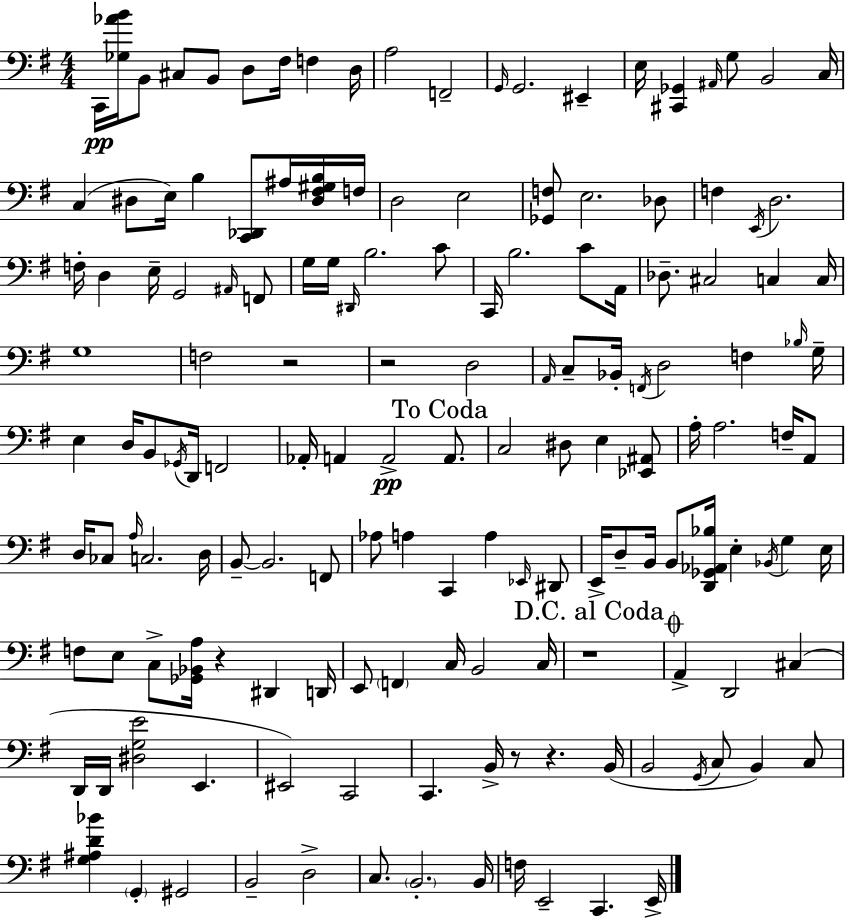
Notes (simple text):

C2/s [Gb3,Ab4,B4]/s B2/e C#3/e B2/e D3/e F#3/s F3/q D3/s A3/h F2/h {G2/s} G2/h. E#2/q E3/s [C#2,Gb2]/q {A#2/s} G3/e B2/h C3/s C3/q D#3/e E3/s B3/q [C2,Db2]/e A#3/s [D#3,F#3,G#3,B3]/s F3/s D3/h E3/h [Gb2,F3]/e E3/h. Db3/e F3/q {E2/s} D3/h. F3/s D3/q E3/s G2/h {A#2/s} F2/e G3/s G3/s {D#2/s} B3/h. C4/e C2/s B3/h. C4/e A2/s Db3/e. C#3/h C3/q C3/s G3/w F3/h R/h R/h D3/h {A2/s} C3/e Bb2/s {F2/s} D3/h F3/q {Bb3/s} G3/s E3/q D3/s B2/e {Gb2/s} D2/s F2/h Ab2/s A2/q A2/h A2/e. C3/h D#3/e E3/q [Eb2,A#2]/e A3/s A3/h. F3/s A2/e D3/s Cb3/e {A3/s} C3/h. D3/s B2/e B2/h. F2/e Ab3/e A3/q C2/q A3/q {Eb2/s} D#2/e E2/s D3/e B2/s B2/e [D2,Gb2,Ab2,Bb3]/s E3/q {Bb2/s} G3/q E3/s F3/e E3/e C3/e [Gb2,Bb2,A3]/s R/q D#2/q D2/s E2/e F2/q C3/s B2/h C3/s R/w A2/q D2/h C#3/q D2/s D2/s [D#3,G3,E4]/h E2/q. E#2/h C2/h C2/q. B2/s R/e R/q. B2/s B2/h {G2/s} C3/e B2/q C3/e [G3,A#3,D4,Bb4]/q G2/q G#2/h B2/h D3/h C3/e. B2/h. B2/s F3/s E2/h C2/q. E2/s